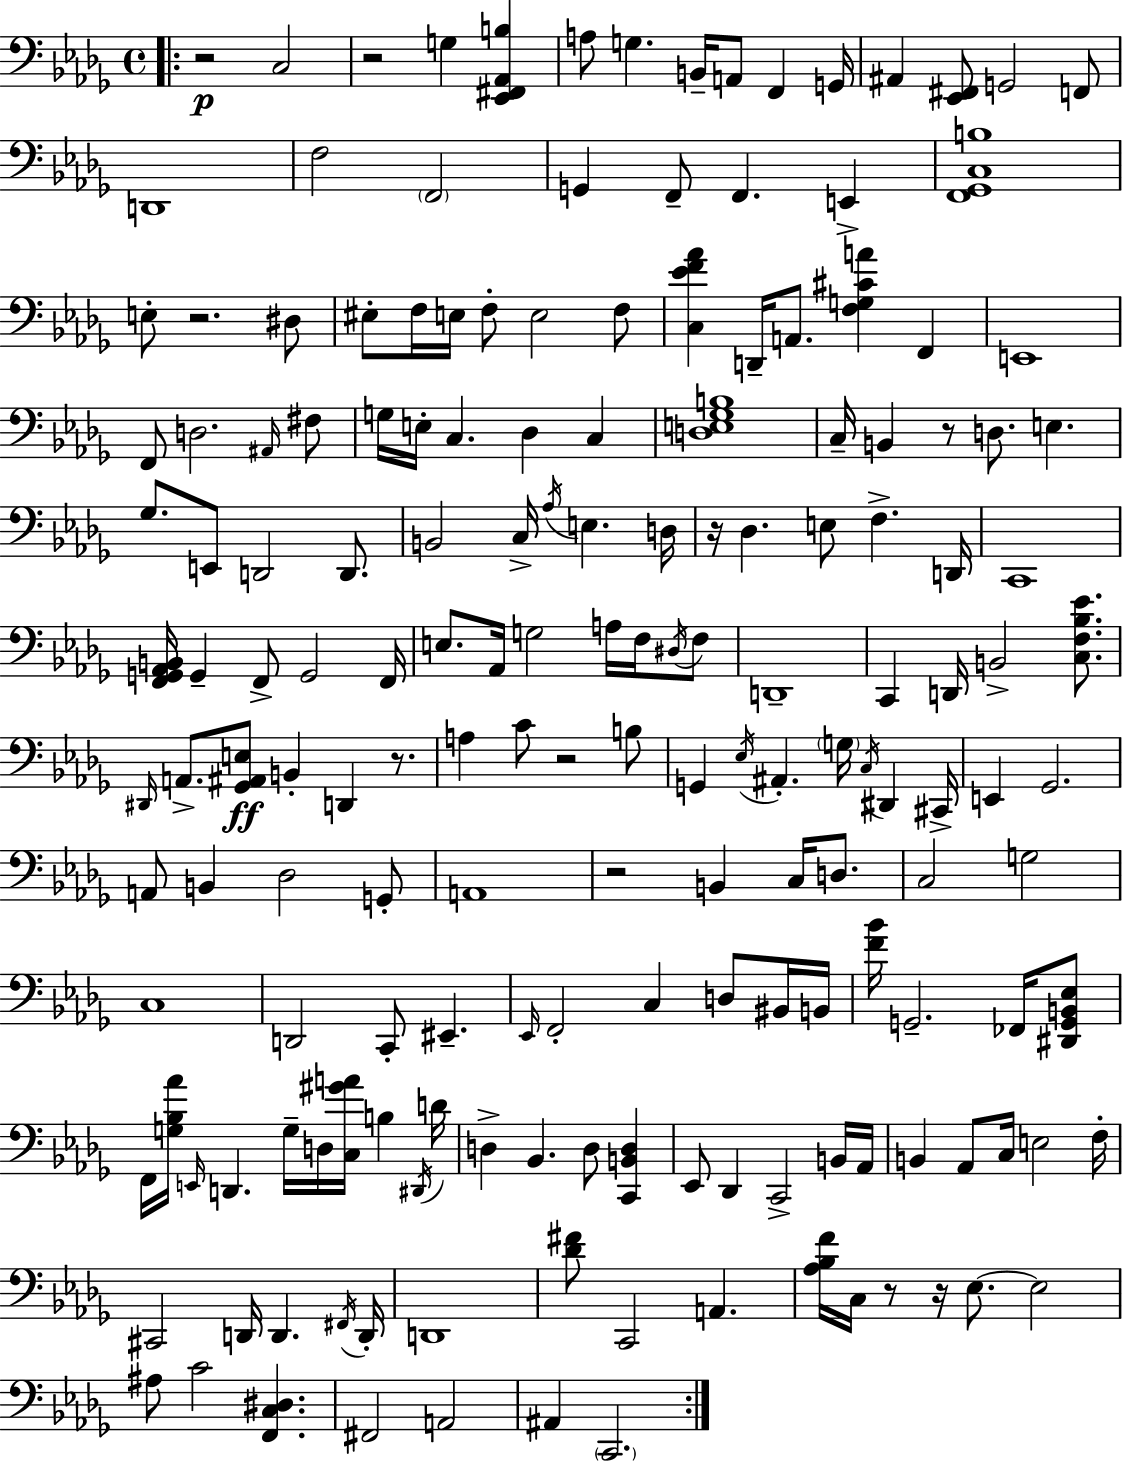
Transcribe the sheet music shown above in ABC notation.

X:1
T:
M:C
L:1/8
K:Bbm clef=bass
|: !p!z4 C,4 | z4 =G,2 [E,,^F,,A,,=B,]2 | =A, =G,3 !tenuto!=B,,/2 =A,, F,,2 =G,,/2 | ^A,,2 [E,,^F,,] =G,,4 =F,, |
=D,,8 | F,4 F,,4 | =G,,2 !tenuto!F,, F,,3 !accent!=E,,2 | [F,,G,,C,=B,]8 |
.=E, z6 ^D, | .^E, F,/2 =E,/2 .F, =E,4 F, | [C,EFA]2 !tenuto!=D,,/2 =A,,3/2 [F,=G,^C=A]2 F,,2 | =E,,8 |
F,, =D,6 {^A,,/2} ^F, | =G,/2 .=E,/2 C,3 D,2 C,2 | [=D,=E,G,=B,]8 | !tenuto!C,/2 =B,,2 z =D,3/2 =E,3 |
G,3/2 =E,, =D,,4 =D,,3/2 | =B,,4 !accent!C,/2 {/A,/2} =E,3 =D,/2 | z/2 D,3 =E, !accent!F,3 =D,,/2 | C,,8 |
[F,,=G,,A,,=B,,]/2 !tenuto!=G,,2 !accent!F,, =G,,4 F,,/2 | =E,3/2 A,,/2 =G,4 =A,/2 F,/2 {/^D,/2} F, | !tenuto!=D,,8 | C,,2 =D,,/2 !accent!=B,,4 [C,F,_B,E]3/2 |
{^D,,/2} !accent!=A,,3/2 !ff![G,,^A,,=E,] .=B,,2 =D,,2 z3/2 | =A,2 C z4 =B, | =G,,2 {/E,/2} .^A,,3 =G,/2 {/C,/2} ^D,,2 !accent!^C,,/2 | =E,,2 G,,6 |
=A,, =B,,2 D,4 .=G,, | =A,,8 | z4 =B,,2 C,/2 =D,3/2 | C,4 =G,4 |
C,8 | =D,,4 .C,, !tenuto!^E,,3 | {E,,/2} .F,,4 C,2 =D, ^B,,/2 =B,,/2 | [FB]/2 !tenuto!=G,,6 _F,,/2 [^D,,=G,,=B,,E,] |
F,,/2 [=G,B,A]/2 {=E,,/2} =D,,3 !tenuto!=G,/2 =D,/2 [C,^G=A]/2 =B,2 {/^D,,/2} =D/2 | !accent!=D,2 B,,3 =D, [C,,=B,,=D,]2 | E,, D,,2 !accent!C,,4 =B,,/2 A,,/2 | =B,,2 A,, C,/2 =E,4 .F,/2 |
^C,,4 =D,,/2 =D,,3 {/^F,,/2} .=D,,/2 | =D,,8 | [D^F] C,,4 =A,,3 | [A,B,F]/2 C,/2 z z/2 E,3/2- E,4 |
^A, C4 [F,,C,^D,]3 | ^F,,4 =A,,4 | ^A,,2 C,,6 :|